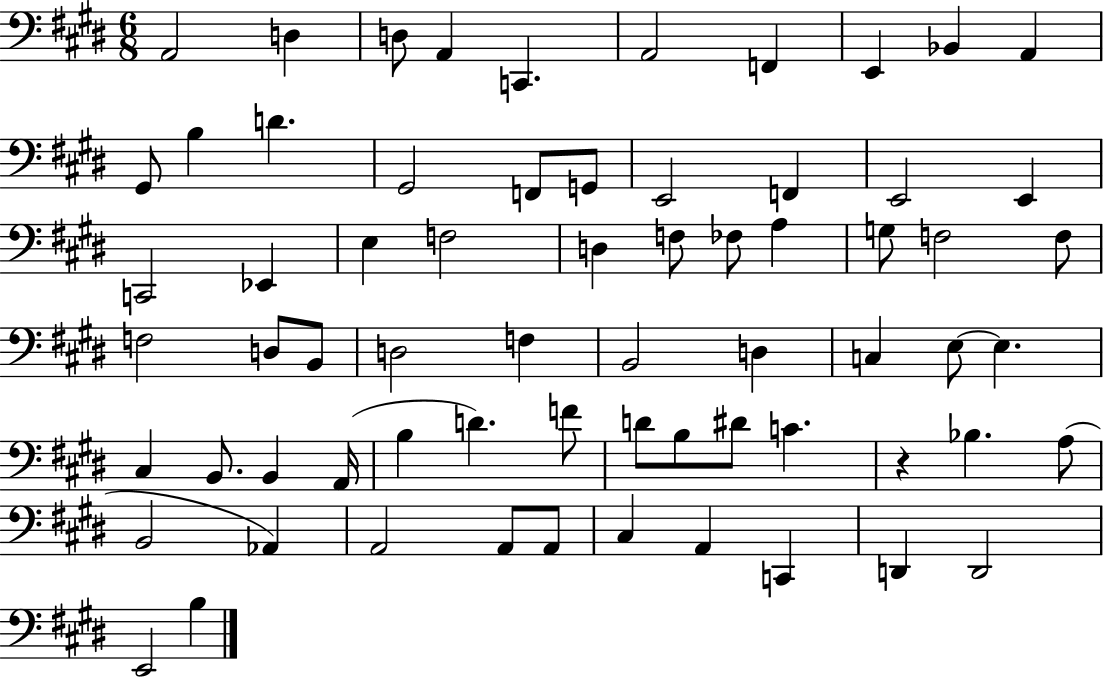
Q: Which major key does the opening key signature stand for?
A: E major